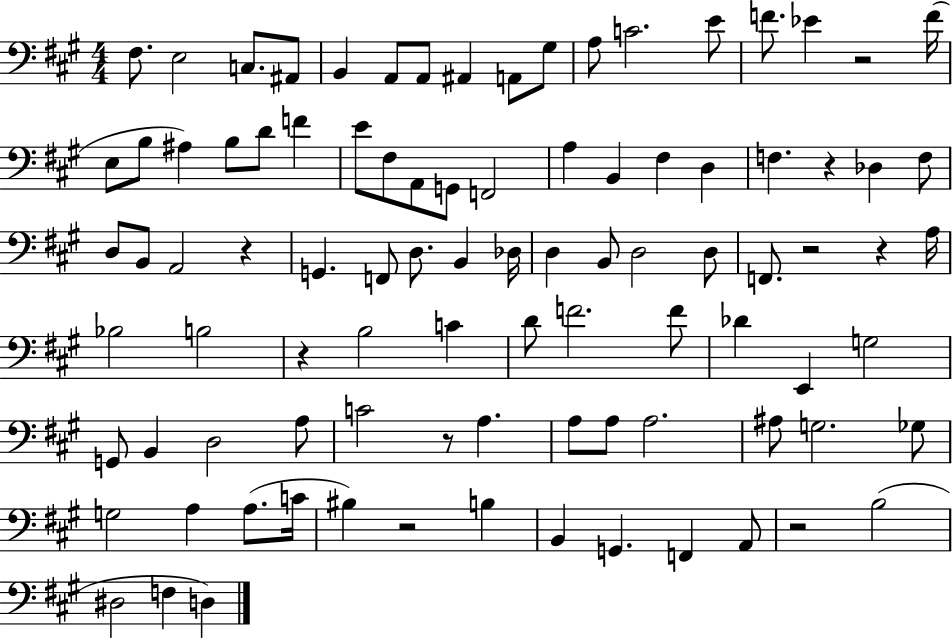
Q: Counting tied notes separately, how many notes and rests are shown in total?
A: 93